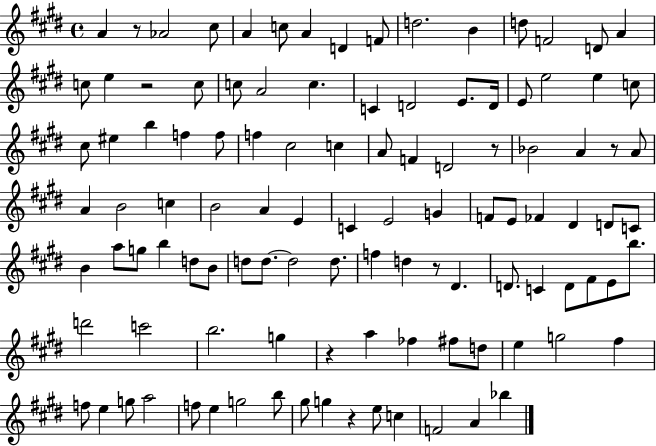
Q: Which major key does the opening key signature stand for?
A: E major